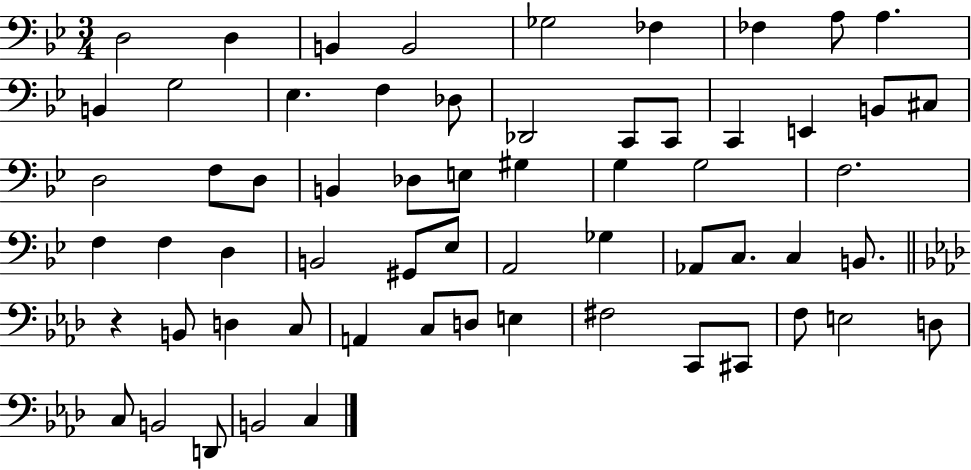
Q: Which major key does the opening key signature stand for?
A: Bb major